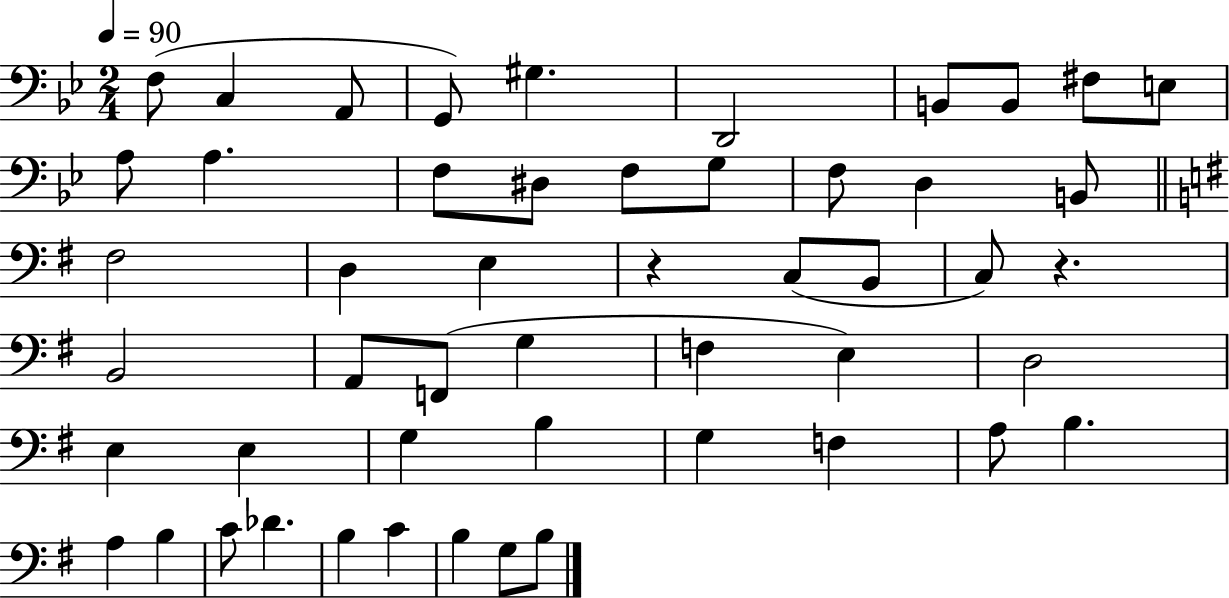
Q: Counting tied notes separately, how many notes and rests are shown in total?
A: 51